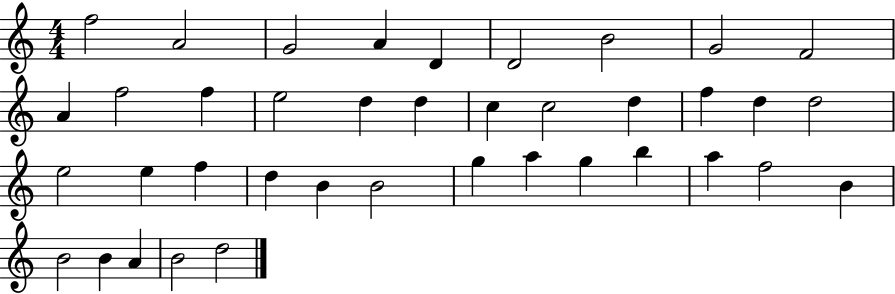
F5/h A4/h G4/h A4/q D4/q D4/h B4/h G4/h F4/h A4/q F5/h F5/q E5/h D5/q D5/q C5/q C5/h D5/q F5/q D5/q D5/h E5/h E5/q F5/q D5/q B4/q B4/h G5/q A5/q G5/q B5/q A5/q F5/h B4/q B4/h B4/q A4/q B4/h D5/h